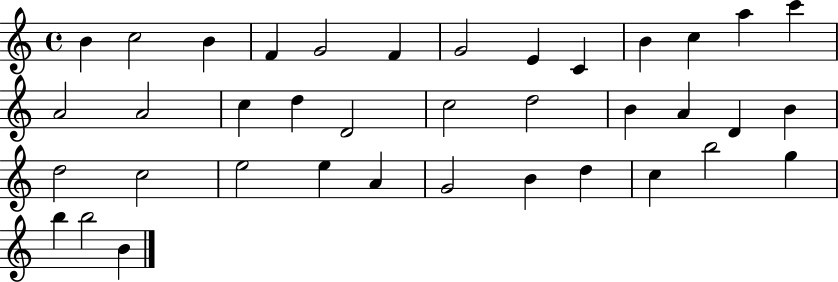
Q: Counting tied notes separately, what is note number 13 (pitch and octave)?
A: C6